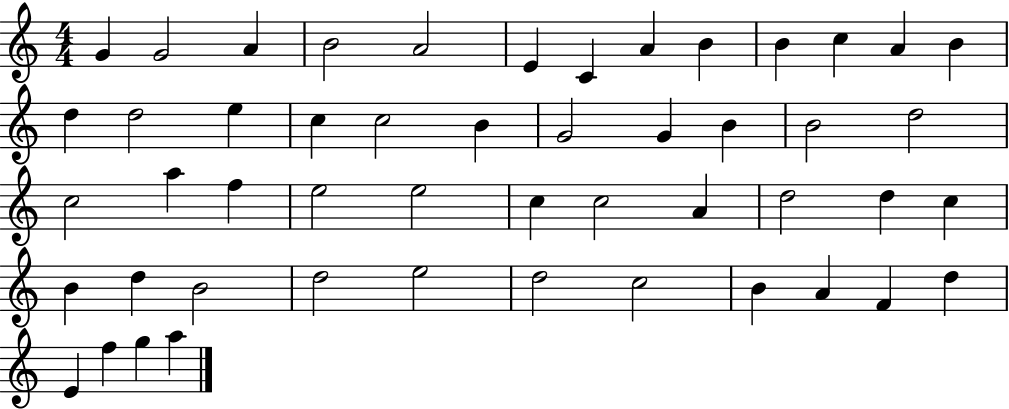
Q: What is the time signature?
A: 4/4